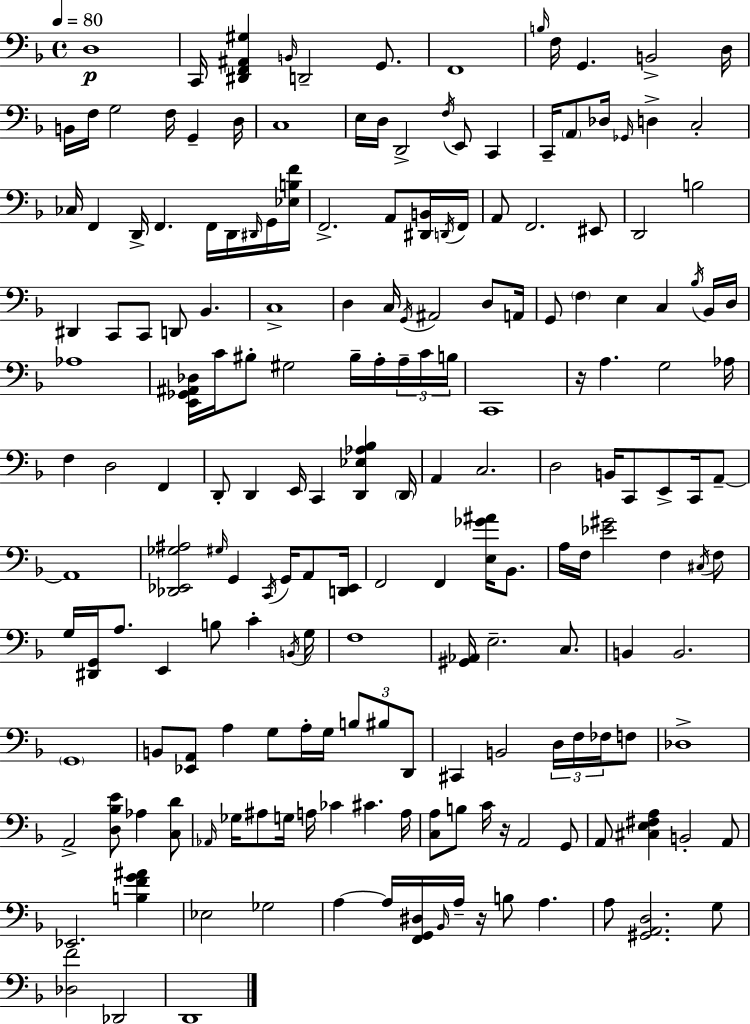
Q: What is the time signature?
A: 4/4